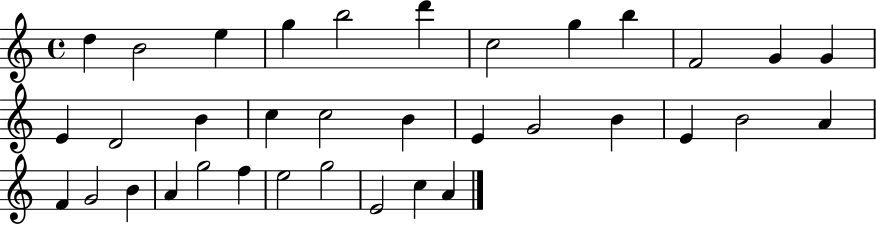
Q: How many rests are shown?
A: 0